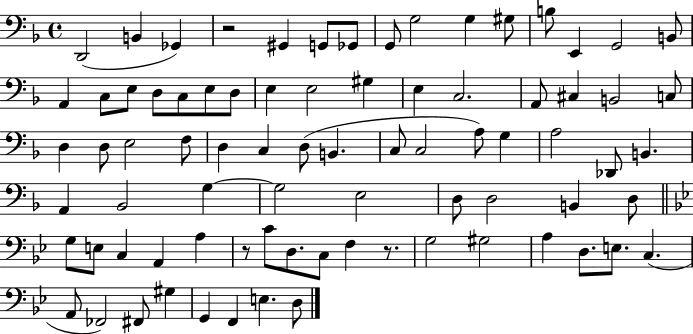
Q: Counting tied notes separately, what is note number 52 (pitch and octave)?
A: D3